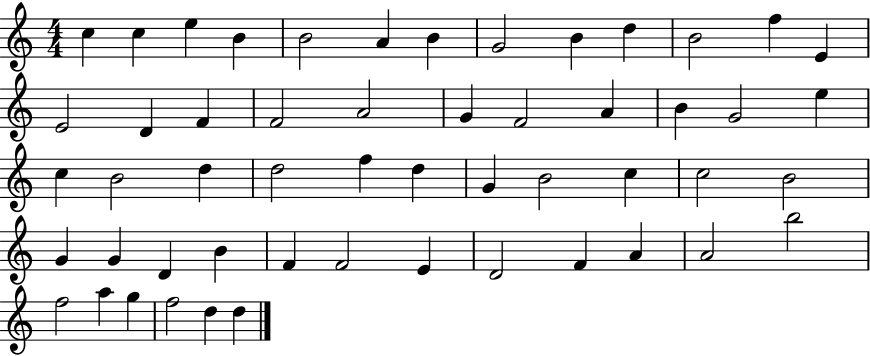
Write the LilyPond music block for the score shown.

{
  \clef treble
  \numericTimeSignature
  \time 4/4
  \key c \major
  c''4 c''4 e''4 b'4 | b'2 a'4 b'4 | g'2 b'4 d''4 | b'2 f''4 e'4 | \break e'2 d'4 f'4 | f'2 a'2 | g'4 f'2 a'4 | b'4 g'2 e''4 | \break c''4 b'2 d''4 | d''2 f''4 d''4 | g'4 b'2 c''4 | c''2 b'2 | \break g'4 g'4 d'4 b'4 | f'4 f'2 e'4 | d'2 f'4 a'4 | a'2 b''2 | \break f''2 a''4 g''4 | f''2 d''4 d''4 | \bar "|."
}